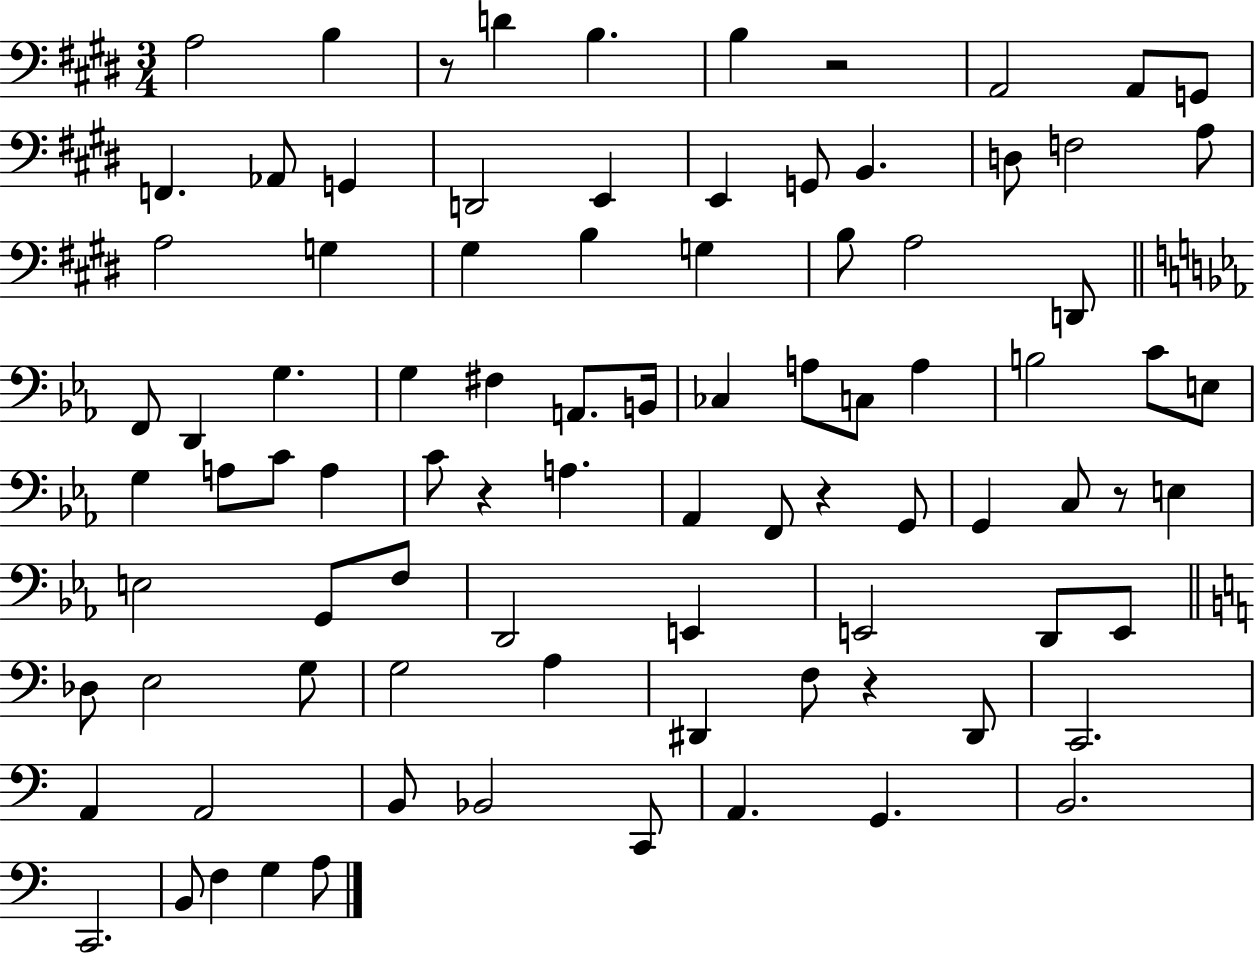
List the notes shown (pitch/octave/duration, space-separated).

A3/h B3/q R/e D4/q B3/q. B3/q R/h A2/h A2/e G2/e F2/q. Ab2/e G2/q D2/h E2/q E2/q G2/e B2/q. D3/e F3/h A3/e A3/h G3/q G#3/q B3/q G3/q B3/e A3/h D2/e F2/e D2/q G3/q. G3/q F#3/q A2/e. B2/s Cb3/q A3/e C3/e A3/q B3/h C4/e E3/e G3/q A3/e C4/e A3/q C4/e R/q A3/q. Ab2/q F2/e R/q G2/e G2/q C3/e R/e E3/q E3/h G2/e F3/e D2/h E2/q E2/h D2/e E2/e Db3/e E3/h G3/e G3/h A3/q D#2/q F3/e R/q D#2/e C2/h. A2/q A2/h B2/e Bb2/h C2/e A2/q. G2/q. B2/h. C2/h. B2/e F3/q G3/q A3/e